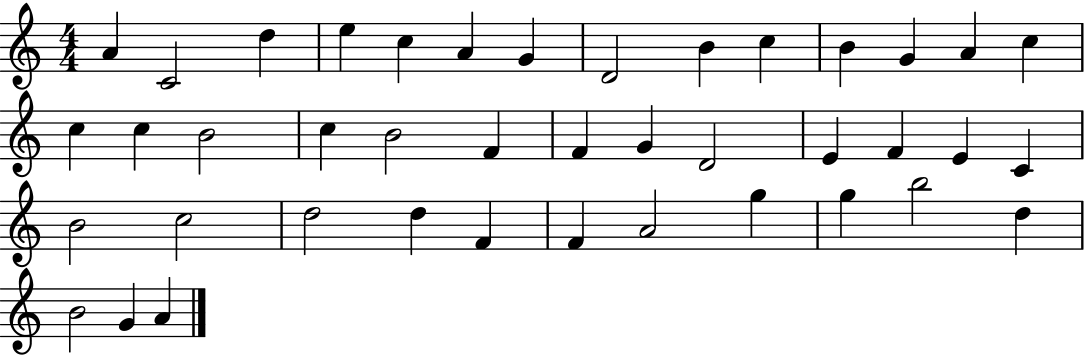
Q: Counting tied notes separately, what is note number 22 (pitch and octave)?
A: G4